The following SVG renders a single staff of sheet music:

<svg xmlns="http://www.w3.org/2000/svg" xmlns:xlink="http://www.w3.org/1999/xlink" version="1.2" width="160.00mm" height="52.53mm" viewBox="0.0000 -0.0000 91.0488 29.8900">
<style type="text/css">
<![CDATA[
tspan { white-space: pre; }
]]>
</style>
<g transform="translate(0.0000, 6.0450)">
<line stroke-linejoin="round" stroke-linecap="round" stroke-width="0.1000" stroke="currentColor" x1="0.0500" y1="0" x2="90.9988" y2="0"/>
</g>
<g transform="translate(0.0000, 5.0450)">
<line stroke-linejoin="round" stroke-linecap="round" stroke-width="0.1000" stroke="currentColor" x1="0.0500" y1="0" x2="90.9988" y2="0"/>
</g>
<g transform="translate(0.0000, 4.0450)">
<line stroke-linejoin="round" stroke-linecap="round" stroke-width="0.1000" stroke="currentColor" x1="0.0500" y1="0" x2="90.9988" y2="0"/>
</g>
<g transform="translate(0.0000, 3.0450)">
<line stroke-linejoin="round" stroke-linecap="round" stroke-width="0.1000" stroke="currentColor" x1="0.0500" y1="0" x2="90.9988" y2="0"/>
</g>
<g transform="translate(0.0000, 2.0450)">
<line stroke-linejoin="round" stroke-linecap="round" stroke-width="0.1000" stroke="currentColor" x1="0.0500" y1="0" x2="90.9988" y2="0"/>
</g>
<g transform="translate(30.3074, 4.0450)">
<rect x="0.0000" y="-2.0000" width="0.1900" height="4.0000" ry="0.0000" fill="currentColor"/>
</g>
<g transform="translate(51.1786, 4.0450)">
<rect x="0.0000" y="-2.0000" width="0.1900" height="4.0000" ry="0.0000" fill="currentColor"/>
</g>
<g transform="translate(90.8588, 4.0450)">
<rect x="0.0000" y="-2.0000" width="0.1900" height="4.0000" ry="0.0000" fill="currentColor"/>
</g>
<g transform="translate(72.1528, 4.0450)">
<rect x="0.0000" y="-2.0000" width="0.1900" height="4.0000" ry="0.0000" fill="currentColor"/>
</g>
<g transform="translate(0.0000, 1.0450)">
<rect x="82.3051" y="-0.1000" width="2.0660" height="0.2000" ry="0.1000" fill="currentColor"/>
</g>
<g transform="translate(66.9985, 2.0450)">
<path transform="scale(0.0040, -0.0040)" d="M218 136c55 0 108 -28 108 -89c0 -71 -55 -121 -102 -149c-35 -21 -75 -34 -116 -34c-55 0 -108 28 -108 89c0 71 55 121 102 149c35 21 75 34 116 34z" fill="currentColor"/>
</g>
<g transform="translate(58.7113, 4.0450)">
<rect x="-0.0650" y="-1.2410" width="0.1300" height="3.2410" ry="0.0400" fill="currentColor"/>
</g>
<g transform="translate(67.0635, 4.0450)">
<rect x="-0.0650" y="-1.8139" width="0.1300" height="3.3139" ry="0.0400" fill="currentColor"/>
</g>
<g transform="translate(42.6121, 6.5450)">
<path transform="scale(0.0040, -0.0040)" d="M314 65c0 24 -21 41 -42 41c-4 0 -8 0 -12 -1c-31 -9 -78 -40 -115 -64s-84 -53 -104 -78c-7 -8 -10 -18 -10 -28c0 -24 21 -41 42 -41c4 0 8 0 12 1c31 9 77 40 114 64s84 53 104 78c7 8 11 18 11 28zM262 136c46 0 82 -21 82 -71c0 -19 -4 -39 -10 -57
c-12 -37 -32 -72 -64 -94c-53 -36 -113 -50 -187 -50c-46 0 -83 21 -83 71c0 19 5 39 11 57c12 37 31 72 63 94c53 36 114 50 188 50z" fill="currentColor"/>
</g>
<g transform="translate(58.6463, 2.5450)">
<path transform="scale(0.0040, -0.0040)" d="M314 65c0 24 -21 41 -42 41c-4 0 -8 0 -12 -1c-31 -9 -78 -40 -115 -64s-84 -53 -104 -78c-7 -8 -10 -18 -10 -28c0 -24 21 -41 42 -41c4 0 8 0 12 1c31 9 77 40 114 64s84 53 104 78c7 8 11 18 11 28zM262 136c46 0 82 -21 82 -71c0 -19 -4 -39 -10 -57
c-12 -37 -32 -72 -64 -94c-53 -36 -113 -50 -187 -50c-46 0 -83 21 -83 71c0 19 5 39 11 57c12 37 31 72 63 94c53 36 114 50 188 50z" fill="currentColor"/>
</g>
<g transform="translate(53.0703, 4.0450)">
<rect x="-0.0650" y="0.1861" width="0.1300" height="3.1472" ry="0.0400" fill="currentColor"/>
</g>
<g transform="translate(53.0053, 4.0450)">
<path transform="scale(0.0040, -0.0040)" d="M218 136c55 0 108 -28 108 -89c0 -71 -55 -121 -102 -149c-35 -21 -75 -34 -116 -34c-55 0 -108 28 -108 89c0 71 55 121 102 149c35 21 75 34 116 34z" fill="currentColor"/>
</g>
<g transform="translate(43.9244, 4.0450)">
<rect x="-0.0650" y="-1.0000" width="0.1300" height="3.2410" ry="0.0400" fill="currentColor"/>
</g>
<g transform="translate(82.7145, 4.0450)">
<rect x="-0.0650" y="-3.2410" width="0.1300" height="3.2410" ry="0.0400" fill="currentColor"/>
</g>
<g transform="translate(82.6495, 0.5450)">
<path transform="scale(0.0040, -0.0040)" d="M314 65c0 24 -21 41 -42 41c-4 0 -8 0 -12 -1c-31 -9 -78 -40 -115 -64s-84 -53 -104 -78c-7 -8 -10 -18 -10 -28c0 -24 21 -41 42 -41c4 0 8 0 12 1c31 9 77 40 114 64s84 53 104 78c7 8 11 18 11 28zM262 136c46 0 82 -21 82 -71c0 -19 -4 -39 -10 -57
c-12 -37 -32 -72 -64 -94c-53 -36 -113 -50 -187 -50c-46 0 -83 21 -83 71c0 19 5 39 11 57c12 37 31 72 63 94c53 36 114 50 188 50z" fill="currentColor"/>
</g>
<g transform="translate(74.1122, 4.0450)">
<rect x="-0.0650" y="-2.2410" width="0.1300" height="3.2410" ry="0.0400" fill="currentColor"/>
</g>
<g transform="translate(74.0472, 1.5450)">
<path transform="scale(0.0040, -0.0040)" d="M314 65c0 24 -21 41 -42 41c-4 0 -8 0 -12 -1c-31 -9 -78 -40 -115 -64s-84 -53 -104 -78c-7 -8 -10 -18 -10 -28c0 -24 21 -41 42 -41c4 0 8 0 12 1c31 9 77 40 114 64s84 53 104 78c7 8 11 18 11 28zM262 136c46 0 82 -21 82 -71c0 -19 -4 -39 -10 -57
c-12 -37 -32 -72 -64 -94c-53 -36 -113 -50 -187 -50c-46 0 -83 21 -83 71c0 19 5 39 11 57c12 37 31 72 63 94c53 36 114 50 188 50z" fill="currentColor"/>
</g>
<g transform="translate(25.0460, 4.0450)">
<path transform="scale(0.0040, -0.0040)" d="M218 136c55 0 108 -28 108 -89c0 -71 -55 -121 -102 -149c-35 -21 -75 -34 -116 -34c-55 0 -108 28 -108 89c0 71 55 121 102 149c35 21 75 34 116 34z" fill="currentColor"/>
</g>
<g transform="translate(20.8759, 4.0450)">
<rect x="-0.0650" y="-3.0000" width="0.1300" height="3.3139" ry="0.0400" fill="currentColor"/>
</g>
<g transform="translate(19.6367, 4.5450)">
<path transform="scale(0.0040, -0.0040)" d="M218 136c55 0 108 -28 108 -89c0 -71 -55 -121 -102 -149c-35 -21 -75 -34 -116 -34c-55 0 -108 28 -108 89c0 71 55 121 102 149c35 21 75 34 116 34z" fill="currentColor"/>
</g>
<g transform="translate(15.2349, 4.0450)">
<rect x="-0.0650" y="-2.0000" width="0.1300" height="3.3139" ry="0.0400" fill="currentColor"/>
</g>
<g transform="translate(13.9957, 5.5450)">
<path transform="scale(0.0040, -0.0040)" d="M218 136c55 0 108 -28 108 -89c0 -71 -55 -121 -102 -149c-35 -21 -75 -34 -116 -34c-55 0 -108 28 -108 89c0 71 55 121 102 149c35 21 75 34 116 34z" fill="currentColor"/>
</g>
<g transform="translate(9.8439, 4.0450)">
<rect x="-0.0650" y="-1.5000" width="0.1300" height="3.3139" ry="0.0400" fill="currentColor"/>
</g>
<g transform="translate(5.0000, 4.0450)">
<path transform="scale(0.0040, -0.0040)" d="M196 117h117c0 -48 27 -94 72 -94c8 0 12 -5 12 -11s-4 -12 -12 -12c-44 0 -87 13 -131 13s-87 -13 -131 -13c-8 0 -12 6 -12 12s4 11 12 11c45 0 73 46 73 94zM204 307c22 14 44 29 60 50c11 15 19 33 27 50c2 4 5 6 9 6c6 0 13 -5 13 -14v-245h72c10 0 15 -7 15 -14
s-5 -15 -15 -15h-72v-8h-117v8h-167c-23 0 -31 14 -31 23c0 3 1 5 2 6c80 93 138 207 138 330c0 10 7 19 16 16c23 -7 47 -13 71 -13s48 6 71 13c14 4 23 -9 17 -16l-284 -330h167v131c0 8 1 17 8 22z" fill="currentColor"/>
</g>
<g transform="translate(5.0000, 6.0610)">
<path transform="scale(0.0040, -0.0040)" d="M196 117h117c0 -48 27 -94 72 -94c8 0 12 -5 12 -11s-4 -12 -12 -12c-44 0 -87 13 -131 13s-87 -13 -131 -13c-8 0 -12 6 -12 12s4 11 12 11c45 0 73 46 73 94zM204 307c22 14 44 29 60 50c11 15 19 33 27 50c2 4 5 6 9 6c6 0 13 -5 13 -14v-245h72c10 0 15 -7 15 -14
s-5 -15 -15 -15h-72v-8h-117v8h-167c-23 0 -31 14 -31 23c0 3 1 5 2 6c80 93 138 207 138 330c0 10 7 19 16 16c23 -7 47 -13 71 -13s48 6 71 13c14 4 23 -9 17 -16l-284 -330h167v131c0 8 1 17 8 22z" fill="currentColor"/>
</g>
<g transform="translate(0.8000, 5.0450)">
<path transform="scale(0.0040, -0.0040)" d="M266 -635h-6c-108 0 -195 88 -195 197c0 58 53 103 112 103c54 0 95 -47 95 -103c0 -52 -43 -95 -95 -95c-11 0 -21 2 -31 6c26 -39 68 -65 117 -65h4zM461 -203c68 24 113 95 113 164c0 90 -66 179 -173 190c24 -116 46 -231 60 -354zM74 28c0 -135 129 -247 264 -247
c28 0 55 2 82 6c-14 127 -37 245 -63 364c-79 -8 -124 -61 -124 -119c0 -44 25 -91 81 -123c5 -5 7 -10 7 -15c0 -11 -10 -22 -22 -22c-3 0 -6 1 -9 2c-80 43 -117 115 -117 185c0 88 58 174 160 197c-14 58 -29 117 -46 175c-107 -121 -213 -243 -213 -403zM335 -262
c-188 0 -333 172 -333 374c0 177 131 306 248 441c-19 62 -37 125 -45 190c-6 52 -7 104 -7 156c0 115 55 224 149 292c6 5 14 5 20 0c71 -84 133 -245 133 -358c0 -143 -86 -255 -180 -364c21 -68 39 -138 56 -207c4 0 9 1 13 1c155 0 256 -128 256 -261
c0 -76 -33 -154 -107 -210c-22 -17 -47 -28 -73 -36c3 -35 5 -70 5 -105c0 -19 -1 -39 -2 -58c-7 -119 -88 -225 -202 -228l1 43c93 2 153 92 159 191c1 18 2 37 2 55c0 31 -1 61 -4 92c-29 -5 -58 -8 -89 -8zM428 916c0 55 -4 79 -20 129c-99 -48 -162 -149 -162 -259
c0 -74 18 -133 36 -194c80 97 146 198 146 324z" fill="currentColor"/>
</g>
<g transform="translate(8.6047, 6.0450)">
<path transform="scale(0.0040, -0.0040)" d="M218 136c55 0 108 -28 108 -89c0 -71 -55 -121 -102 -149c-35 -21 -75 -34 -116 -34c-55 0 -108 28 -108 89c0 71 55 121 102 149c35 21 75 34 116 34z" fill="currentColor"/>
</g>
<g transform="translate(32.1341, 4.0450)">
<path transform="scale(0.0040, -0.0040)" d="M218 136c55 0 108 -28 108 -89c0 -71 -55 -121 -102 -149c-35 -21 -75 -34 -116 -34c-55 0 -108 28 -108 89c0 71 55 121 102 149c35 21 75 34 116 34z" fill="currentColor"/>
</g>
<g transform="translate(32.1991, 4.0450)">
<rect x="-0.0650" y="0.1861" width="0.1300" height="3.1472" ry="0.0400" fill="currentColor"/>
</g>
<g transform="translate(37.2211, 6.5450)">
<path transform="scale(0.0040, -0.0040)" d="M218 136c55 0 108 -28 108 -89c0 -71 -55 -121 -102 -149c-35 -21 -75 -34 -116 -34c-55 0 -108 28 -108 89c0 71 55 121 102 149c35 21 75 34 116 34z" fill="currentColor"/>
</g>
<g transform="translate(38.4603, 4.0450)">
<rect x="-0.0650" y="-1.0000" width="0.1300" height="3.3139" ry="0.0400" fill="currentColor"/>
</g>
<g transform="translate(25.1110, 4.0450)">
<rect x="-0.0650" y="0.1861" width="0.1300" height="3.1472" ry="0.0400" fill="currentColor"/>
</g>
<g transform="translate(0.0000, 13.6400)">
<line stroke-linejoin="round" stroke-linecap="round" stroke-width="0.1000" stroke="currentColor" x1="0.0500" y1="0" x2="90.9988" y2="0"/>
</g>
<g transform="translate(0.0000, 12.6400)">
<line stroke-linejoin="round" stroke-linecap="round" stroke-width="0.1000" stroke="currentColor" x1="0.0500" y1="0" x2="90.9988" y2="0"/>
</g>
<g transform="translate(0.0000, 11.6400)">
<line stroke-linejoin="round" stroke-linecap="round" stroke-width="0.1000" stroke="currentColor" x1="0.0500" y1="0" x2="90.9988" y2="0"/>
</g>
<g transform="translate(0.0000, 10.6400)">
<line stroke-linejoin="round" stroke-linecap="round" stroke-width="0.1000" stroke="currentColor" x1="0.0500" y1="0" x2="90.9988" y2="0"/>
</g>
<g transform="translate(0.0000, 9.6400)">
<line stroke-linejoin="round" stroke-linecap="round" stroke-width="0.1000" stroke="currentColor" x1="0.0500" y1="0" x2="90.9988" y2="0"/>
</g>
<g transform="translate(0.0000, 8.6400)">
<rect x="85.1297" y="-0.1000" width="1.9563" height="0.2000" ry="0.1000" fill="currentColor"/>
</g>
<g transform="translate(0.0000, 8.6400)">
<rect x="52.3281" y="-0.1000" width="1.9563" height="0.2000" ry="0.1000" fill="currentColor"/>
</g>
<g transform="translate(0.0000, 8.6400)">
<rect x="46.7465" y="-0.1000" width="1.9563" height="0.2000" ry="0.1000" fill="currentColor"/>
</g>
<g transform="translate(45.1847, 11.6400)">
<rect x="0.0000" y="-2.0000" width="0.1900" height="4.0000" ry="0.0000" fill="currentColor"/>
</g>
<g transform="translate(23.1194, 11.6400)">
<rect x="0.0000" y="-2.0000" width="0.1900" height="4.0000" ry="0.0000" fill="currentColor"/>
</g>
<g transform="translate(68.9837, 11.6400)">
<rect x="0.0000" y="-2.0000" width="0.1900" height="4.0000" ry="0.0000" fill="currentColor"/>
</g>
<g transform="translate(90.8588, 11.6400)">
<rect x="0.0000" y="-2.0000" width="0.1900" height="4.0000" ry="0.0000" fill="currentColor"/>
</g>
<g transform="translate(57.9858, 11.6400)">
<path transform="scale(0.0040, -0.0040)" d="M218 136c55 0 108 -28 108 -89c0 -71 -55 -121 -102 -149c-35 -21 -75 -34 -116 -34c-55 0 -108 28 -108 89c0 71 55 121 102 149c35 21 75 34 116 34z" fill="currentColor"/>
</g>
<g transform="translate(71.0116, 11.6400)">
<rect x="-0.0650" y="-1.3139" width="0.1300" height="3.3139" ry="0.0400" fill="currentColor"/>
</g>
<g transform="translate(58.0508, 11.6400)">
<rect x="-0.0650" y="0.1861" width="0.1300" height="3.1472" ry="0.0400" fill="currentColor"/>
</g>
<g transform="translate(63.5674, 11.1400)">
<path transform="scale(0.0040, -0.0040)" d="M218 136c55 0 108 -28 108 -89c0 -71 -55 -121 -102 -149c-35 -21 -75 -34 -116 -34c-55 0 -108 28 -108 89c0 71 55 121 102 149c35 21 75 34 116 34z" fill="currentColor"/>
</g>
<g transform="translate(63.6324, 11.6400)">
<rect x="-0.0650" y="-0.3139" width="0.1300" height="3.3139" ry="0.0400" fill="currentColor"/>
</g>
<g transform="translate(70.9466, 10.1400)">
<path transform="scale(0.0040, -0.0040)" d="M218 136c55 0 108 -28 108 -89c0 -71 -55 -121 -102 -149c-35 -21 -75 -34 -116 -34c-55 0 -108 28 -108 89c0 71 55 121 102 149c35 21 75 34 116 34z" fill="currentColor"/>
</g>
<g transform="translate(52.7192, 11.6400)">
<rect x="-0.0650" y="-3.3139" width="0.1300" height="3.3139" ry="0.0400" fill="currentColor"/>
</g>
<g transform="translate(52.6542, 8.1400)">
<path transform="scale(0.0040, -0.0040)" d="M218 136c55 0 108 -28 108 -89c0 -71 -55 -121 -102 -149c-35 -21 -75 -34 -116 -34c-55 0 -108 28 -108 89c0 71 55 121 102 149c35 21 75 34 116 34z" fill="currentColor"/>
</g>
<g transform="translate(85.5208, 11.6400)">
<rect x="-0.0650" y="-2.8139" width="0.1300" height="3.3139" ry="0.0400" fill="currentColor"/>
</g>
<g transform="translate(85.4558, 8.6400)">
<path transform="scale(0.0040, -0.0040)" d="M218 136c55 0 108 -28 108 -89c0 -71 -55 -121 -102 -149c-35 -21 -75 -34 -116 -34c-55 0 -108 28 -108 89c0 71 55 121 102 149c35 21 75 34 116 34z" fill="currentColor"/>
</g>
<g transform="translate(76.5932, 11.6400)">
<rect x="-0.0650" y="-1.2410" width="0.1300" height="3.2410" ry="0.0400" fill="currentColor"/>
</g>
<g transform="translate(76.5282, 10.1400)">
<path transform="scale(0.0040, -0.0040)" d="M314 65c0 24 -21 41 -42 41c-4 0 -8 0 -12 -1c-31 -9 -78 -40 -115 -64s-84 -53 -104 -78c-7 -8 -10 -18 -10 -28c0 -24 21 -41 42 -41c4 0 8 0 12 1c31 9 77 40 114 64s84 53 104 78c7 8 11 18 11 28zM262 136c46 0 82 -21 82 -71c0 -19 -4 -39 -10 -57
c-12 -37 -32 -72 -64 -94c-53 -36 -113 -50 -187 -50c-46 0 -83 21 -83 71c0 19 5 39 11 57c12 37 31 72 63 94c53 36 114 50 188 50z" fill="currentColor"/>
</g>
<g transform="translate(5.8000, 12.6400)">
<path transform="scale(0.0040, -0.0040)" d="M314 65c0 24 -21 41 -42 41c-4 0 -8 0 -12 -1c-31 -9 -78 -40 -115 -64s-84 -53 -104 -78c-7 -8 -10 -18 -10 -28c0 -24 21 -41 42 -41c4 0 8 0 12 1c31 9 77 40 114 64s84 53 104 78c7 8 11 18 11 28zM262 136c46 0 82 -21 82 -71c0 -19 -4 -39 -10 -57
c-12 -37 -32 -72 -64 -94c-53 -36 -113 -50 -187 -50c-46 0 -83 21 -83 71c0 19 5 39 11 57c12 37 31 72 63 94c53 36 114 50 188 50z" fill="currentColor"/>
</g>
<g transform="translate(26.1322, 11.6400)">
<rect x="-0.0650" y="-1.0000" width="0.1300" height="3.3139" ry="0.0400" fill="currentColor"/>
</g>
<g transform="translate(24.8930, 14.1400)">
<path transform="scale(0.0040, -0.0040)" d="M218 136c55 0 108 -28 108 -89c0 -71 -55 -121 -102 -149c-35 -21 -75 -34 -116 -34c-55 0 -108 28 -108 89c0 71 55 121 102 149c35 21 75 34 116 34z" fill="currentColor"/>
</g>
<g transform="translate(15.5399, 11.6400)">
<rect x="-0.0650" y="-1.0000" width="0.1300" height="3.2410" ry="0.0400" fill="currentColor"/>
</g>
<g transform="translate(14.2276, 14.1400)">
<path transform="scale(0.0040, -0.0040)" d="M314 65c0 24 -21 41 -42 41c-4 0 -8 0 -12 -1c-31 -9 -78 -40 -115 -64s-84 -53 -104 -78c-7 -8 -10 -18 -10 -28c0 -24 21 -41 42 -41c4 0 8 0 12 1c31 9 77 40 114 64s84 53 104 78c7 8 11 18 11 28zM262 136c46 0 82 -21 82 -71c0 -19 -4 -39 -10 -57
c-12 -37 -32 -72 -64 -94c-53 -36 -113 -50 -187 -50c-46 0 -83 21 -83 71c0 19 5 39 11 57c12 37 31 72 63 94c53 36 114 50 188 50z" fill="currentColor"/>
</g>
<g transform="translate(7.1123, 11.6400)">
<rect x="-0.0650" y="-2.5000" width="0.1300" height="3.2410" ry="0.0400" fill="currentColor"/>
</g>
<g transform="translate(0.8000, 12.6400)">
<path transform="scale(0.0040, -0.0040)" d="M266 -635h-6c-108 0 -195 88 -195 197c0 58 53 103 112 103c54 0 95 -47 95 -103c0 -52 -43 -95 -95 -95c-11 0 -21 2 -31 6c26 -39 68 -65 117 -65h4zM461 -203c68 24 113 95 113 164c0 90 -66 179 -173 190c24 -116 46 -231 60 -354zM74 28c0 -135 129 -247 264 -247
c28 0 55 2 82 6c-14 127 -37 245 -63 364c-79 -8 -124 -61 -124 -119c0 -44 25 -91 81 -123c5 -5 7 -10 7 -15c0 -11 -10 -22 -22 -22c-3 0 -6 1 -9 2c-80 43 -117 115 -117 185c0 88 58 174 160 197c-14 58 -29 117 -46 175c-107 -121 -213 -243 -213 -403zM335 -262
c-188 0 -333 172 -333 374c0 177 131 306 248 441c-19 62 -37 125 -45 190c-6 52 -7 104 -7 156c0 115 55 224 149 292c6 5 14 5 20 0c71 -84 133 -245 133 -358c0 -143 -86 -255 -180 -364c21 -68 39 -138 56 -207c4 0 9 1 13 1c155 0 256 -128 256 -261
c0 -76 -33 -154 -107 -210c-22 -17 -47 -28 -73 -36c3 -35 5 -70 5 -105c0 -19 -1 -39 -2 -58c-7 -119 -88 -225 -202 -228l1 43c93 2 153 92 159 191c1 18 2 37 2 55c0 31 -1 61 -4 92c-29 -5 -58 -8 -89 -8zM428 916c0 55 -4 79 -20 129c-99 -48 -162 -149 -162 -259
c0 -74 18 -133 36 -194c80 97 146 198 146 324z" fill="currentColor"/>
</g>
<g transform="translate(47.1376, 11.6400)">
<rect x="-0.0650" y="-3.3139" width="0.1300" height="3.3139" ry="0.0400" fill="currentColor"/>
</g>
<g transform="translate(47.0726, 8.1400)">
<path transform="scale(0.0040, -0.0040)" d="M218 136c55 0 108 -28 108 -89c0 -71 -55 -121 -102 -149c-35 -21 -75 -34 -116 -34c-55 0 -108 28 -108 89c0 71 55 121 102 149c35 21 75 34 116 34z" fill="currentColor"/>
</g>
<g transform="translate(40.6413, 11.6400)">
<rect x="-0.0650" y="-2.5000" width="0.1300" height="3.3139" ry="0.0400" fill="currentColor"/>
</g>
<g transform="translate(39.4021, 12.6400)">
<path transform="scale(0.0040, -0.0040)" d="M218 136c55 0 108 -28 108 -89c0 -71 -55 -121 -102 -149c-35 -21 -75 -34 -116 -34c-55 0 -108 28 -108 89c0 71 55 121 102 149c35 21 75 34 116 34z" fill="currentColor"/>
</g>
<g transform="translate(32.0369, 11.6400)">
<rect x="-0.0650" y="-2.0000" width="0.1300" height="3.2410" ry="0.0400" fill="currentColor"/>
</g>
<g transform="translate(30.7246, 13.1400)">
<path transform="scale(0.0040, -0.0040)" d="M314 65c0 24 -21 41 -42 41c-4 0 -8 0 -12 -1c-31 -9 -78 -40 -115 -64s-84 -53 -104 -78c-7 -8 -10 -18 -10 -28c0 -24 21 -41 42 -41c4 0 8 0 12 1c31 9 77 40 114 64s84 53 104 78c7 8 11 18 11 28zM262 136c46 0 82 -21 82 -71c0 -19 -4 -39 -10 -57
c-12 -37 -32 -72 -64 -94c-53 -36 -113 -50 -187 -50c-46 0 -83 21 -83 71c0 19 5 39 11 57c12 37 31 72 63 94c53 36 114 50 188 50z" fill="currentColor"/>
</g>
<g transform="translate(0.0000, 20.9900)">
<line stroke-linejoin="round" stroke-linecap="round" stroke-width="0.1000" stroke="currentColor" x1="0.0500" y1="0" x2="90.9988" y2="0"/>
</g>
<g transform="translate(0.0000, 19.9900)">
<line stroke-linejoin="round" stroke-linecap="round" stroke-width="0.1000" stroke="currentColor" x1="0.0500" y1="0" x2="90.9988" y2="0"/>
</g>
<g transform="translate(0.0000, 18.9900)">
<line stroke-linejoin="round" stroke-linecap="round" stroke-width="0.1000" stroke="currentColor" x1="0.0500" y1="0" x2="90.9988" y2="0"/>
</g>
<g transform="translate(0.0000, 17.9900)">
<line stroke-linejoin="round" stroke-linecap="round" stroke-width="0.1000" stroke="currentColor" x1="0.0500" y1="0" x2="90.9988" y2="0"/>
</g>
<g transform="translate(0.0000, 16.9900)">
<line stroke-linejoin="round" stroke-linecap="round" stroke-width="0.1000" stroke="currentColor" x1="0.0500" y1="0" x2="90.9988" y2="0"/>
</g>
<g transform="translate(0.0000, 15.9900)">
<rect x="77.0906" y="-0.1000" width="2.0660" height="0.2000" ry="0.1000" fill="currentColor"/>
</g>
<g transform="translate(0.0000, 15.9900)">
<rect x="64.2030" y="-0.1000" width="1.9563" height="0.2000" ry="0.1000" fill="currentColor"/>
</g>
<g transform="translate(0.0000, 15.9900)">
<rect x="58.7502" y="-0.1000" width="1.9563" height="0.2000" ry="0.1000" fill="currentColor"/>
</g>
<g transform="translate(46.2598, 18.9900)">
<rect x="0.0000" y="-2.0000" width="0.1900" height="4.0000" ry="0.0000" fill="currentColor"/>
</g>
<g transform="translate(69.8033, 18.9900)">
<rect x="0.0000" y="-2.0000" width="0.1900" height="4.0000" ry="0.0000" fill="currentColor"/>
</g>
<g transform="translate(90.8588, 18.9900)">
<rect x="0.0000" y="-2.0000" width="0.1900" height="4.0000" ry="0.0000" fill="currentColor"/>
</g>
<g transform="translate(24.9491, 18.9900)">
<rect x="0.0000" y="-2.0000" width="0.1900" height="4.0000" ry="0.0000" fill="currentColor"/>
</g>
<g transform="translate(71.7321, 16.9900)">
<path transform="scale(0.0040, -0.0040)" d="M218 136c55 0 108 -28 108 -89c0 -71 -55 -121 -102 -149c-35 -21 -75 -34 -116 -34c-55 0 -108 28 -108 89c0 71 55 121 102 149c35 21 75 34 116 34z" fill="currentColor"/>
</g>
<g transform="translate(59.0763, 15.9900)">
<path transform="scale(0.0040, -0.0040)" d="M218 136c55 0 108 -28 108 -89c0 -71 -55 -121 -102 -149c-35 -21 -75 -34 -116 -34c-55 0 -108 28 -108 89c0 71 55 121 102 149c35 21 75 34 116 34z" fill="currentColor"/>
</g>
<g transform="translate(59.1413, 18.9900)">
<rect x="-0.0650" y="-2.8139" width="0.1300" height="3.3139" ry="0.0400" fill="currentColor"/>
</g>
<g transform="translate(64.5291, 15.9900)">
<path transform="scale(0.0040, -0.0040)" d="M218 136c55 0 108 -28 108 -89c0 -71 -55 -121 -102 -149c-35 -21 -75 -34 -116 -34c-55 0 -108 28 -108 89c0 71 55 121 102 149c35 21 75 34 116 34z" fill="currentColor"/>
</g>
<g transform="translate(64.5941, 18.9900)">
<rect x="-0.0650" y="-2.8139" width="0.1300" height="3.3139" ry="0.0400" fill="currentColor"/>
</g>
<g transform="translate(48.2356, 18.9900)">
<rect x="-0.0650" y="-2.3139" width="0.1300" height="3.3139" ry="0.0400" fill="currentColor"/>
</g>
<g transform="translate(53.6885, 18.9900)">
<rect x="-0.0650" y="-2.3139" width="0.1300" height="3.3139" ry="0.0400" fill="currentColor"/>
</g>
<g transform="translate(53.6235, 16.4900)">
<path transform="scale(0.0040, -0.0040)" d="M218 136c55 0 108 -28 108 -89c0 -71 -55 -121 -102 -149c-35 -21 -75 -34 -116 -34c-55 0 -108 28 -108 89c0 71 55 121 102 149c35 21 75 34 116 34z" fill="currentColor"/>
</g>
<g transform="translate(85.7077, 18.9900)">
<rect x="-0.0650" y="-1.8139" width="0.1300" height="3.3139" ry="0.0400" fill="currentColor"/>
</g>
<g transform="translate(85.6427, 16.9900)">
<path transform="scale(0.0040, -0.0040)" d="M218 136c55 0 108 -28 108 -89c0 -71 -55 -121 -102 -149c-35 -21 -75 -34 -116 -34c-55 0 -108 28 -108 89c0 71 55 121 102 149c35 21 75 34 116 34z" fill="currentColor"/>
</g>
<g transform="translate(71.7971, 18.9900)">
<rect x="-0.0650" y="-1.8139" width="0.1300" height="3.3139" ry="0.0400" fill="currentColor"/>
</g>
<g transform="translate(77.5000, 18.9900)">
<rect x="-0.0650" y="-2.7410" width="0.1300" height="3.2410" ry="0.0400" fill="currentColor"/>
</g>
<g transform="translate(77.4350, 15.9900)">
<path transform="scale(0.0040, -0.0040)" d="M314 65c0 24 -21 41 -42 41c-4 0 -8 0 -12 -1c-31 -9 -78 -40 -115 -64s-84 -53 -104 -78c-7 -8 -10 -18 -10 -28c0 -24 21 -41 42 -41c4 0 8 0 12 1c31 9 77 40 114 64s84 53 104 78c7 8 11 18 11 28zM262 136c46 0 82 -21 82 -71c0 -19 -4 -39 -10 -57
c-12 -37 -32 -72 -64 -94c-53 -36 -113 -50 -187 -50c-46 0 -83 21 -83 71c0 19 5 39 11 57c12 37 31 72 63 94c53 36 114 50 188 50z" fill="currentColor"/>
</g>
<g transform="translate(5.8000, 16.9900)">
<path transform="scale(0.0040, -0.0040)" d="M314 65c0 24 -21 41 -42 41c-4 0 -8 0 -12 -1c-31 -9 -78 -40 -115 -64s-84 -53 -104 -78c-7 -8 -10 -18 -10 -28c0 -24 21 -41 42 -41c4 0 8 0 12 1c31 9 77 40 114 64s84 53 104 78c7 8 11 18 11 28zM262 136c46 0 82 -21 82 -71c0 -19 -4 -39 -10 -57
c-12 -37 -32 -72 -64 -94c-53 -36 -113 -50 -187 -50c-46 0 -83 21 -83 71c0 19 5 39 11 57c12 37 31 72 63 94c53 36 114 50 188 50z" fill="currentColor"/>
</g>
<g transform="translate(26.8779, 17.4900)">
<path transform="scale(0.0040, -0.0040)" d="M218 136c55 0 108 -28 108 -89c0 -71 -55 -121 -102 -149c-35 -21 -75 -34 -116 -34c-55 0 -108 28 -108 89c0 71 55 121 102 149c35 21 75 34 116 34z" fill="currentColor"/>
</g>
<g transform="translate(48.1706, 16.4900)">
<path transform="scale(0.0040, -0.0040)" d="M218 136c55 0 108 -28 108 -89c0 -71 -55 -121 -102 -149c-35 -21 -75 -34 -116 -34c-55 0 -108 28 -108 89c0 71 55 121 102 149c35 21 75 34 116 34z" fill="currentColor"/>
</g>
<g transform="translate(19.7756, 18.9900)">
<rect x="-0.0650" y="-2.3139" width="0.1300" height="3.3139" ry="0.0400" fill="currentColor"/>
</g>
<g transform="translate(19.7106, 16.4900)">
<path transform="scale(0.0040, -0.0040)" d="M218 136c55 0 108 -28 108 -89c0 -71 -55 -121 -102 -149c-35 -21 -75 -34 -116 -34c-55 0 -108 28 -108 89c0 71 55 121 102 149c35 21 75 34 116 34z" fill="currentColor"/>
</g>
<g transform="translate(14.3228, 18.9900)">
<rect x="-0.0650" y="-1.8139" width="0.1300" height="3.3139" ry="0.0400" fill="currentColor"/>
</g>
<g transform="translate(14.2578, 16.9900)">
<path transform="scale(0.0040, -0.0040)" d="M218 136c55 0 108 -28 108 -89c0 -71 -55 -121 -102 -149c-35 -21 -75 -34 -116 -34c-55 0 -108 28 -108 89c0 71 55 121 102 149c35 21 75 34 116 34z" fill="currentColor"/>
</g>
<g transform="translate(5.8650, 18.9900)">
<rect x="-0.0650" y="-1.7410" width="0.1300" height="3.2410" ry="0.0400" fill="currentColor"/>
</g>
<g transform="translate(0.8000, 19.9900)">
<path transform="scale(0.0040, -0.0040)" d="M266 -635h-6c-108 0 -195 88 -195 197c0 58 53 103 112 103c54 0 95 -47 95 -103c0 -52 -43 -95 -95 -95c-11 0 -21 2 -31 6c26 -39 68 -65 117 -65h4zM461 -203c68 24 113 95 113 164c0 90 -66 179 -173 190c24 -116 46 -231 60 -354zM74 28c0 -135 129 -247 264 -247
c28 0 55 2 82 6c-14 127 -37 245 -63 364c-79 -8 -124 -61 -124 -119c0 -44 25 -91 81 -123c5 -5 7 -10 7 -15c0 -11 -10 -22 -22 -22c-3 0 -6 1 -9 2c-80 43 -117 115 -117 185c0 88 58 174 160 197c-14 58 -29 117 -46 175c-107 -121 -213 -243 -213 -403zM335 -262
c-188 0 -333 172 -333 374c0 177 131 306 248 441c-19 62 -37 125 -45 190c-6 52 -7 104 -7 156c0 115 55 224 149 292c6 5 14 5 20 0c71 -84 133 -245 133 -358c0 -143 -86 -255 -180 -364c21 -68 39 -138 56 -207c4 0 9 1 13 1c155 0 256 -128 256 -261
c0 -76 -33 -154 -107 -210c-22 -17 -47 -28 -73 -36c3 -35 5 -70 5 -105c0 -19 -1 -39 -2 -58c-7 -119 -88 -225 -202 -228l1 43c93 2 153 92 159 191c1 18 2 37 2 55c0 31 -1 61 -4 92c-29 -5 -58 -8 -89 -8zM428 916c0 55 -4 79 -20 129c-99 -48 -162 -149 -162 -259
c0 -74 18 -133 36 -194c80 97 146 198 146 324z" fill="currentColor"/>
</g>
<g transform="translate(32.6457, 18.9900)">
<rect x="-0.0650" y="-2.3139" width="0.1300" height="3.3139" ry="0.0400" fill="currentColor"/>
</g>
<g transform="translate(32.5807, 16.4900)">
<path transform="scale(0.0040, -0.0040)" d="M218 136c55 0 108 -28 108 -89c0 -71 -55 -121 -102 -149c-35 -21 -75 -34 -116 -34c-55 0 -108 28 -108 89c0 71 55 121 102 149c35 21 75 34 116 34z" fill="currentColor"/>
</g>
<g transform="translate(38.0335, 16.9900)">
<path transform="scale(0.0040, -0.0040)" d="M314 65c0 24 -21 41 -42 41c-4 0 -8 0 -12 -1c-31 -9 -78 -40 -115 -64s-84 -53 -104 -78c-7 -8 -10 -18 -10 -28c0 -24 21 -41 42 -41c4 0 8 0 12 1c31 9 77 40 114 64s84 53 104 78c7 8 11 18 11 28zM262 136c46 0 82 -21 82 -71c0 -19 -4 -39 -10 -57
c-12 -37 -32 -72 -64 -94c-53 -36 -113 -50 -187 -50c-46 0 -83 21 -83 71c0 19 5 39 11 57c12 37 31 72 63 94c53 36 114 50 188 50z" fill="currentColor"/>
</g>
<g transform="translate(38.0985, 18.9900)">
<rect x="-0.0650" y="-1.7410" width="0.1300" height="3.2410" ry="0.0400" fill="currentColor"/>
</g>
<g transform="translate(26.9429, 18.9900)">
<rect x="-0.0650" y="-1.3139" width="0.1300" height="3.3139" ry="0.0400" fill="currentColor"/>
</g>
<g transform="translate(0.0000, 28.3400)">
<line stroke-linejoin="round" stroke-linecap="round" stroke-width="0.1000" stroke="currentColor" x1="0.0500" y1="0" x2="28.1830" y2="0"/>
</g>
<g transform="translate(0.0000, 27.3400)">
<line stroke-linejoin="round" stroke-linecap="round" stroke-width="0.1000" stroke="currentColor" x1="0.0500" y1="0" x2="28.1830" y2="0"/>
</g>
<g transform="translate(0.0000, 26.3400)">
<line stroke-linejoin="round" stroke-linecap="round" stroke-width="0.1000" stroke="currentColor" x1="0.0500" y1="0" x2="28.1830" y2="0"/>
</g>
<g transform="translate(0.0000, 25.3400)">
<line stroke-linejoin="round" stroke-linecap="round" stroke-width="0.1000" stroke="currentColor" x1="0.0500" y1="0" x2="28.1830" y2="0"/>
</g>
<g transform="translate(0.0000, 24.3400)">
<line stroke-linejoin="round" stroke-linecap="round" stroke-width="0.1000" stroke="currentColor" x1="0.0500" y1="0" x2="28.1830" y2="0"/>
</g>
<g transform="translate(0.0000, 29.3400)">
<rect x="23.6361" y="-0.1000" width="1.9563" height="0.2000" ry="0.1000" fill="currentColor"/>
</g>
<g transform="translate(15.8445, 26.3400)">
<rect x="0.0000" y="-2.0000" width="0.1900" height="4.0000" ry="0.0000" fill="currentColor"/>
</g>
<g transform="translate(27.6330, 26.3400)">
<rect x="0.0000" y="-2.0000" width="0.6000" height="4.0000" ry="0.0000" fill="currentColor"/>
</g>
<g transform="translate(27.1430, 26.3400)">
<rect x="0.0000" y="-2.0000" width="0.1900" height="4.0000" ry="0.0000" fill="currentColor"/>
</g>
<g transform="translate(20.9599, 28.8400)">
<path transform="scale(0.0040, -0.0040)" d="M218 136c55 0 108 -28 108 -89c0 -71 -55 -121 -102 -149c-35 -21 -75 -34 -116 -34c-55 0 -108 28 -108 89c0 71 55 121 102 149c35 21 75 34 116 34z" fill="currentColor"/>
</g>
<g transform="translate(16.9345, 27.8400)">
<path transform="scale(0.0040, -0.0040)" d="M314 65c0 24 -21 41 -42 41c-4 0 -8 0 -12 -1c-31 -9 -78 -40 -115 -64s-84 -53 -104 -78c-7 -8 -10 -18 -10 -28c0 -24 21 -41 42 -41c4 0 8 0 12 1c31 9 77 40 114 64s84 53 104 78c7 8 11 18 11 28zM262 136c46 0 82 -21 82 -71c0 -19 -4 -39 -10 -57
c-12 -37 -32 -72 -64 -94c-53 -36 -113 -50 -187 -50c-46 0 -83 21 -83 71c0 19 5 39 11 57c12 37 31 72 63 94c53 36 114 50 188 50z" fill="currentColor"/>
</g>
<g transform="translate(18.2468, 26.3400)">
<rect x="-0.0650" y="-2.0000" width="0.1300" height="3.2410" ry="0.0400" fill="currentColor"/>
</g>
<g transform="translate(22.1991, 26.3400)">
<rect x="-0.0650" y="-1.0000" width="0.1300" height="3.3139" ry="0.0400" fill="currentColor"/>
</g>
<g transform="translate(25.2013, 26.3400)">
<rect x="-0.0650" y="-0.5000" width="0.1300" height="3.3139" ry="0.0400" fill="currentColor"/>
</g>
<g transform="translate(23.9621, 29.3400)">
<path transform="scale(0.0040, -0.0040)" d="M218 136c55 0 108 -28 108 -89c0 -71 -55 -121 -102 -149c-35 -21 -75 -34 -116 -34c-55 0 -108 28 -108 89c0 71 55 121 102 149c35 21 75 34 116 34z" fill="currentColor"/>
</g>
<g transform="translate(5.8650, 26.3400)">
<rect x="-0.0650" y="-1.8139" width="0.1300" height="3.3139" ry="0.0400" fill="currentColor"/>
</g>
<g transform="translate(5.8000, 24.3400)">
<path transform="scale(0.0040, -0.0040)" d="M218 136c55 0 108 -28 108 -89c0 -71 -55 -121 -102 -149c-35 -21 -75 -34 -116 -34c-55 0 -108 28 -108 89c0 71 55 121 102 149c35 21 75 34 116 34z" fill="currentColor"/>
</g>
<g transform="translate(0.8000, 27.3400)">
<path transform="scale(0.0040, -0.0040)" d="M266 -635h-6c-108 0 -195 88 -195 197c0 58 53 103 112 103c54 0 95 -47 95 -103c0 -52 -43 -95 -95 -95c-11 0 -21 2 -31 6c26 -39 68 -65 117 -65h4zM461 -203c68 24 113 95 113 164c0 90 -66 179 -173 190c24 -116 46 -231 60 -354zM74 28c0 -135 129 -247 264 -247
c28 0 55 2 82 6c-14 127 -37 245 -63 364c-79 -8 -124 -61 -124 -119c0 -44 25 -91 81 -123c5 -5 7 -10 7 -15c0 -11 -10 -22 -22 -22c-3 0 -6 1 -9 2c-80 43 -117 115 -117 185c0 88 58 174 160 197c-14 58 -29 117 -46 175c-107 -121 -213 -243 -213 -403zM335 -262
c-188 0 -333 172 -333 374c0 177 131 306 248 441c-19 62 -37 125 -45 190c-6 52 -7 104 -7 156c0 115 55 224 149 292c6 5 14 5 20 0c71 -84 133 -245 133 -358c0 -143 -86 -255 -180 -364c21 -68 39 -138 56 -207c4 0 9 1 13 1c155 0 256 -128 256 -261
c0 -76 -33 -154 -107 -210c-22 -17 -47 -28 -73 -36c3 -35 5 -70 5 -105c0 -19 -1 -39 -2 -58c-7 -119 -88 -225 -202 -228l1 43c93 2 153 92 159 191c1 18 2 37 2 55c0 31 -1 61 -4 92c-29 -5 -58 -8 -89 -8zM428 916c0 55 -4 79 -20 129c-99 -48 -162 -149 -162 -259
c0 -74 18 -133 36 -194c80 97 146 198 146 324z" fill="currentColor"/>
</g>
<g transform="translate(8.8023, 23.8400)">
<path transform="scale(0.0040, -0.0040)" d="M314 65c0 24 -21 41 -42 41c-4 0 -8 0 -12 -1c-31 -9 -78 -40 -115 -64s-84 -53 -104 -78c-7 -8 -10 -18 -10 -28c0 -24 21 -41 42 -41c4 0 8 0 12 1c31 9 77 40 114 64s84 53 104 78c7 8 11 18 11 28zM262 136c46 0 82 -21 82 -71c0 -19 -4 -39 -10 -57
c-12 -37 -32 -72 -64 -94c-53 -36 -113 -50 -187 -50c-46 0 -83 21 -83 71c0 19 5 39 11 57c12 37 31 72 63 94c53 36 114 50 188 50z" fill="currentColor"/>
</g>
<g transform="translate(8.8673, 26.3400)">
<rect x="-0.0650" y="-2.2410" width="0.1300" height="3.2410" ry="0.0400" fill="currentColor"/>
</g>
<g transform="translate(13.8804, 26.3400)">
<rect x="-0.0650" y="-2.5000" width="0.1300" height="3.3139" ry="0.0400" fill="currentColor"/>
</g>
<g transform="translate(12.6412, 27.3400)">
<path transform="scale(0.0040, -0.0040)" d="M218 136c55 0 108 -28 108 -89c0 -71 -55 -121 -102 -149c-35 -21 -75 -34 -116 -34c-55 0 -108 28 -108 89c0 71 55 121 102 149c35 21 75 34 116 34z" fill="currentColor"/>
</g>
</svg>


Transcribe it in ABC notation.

X:1
T:
M:4/4
L:1/8
K:C
E2 F2 A2 B2 | B2 D2 D4 | B2 e4 f2 | g4 b4 |
G4 D4 | D2 F4 G2 | b2 b2 B2 c2 | e2 e4 a2 |
f4 f2 g2 | e2 g2 f4 | g2 g2 a2 a2 | f2 a4 f2 |
f2 g4 G2 | F4 D2 C2 |]